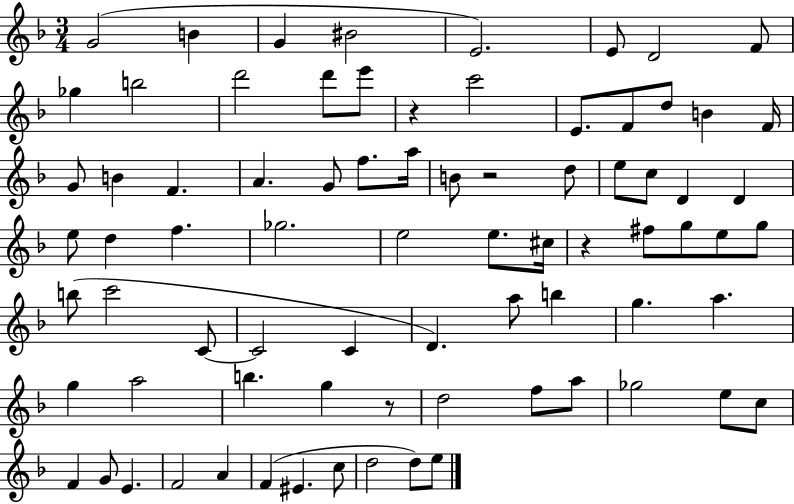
X:1
T:
M:3/4
L:1/8
K:F
(G4 =B2 | G2 ^B4 | E6) | E D4 F |
_g2 =b4 | d'4 d' e' | z2 c'4 | E3/2 F d =B2 F/2 |
G =B2 F3 | A3 G f3/2 a/2 | =B z4 d | e c D2 D2 |
e d2 f3 | _g6 | e4 e3/2 ^c/2 | z2 ^f g e g |
(=b c'4 C- | C4 C2 | D3) a =b2 | g3 a3 |
g2 a4 | =b3 g2 z | d4 f a | _g4 e c |
F2 G E3 | F4 A2 | (F2 ^E3 c | d4 d) e |]